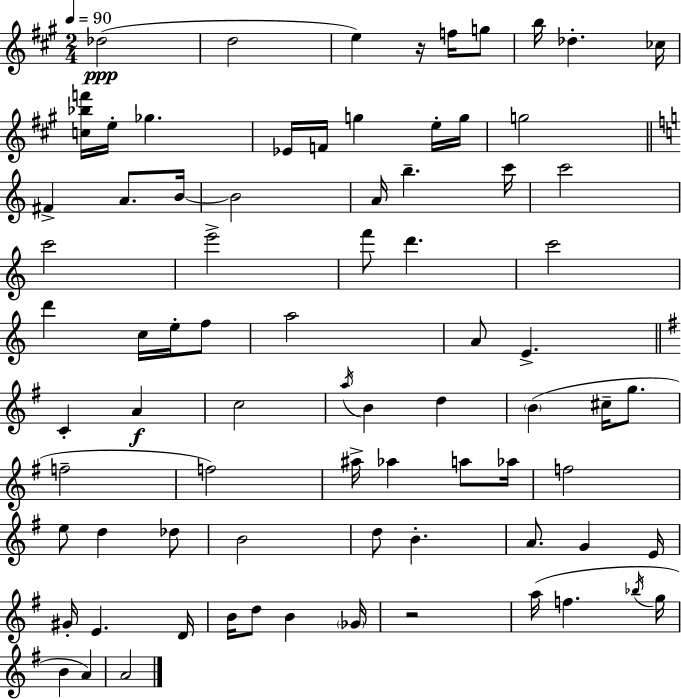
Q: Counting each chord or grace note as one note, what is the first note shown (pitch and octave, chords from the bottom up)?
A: Db5